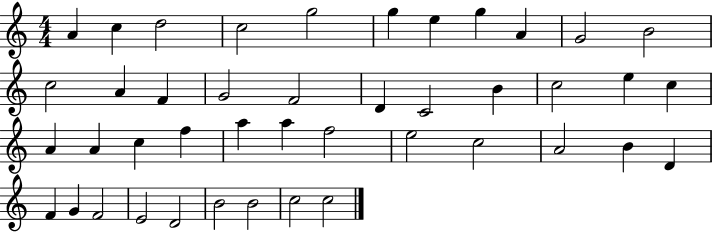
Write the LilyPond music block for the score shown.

{
  \clef treble
  \numericTimeSignature
  \time 4/4
  \key c \major
  a'4 c''4 d''2 | c''2 g''2 | g''4 e''4 g''4 a'4 | g'2 b'2 | \break c''2 a'4 f'4 | g'2 f'2 | d'4 c'2 b'4 | c''2 e''4 c''4 | \break a'4 a'4 c''4 f''4 | a''4 a''4 f''2 | e''2 c''2 | a'2 b'4 d'4 | \break f'4 g'4 f'2 | e'2 d'2 | b'2 b'2 | c''2 c''2 | \break \bar "|."
}